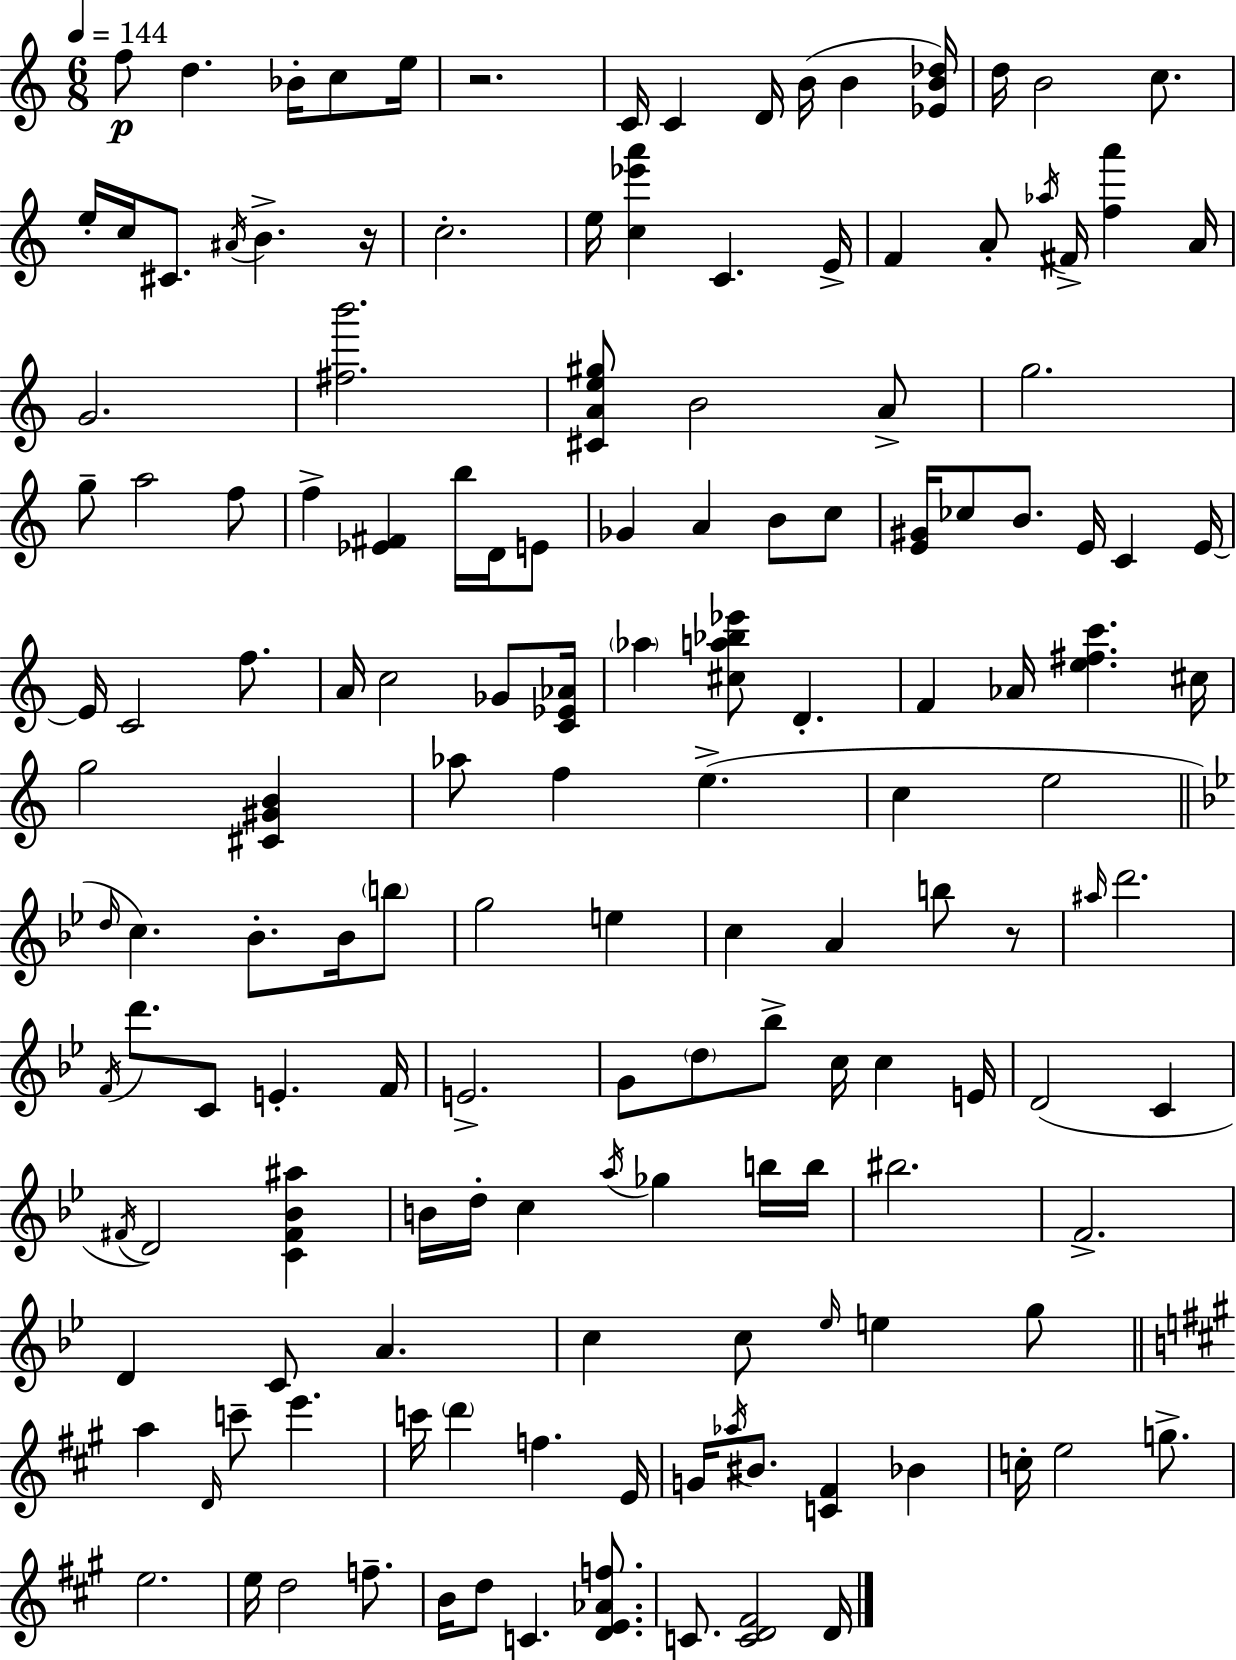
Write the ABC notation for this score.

X:1
T:
M:6/8
L:1/8
Q:1/4=144
K:C
!p!f d3 ._B/2 c e/2 | z6 | C/2 C2 D/2 (B/2 B2 [_EB_d]/2) | d/2 B4 c3/2 |
.e/2 c/2 ^C3/2 {/^A/2} !accent!B3 z/2 | .c6 | e/2 [c_e'a']2 C3 !accent!=E/2 | F2 .A {/_a/2} !accent!^F/2 [=f=a']2 =A/2 |
G6 | [^fb']6 | [^CAe^g] B4 !accent!A | g6 |
!tenuto!g a4 f | !accent!f2 [_E^F]2 b/2 D/2 =E | _G2 A2 B c | [E^G]/2 _c B3/2 E/2 =C2 E/2- |
E/2 C4 f3/2 | A/2 c4 _G [C_E_A]/2 | _a2 [^c=a_b_e'] .D3 | F2 _A/2 [e^fc']3 ^c/2 |
g4 [^C^GB]2 | _a f2 (!accent!e3 | c2 e4 ||
K:Bb
{d/2} c3) .B3/2 B/2 =b | g4 =e2 | c2 A2 =b z | {^a/2} d'6 |
{/F/2} d'3/2 C .=E3 F/2 | !accent!=E6 | G d !accent!b c/2 c2 =E/2 | (D4 C2 |
{/^F/2} D4) [C^FB^a]2 | =B/2 .d/2 c2 {/a/2} _g2 =b/2 =b/2 | ^b6 | !accent!F6 |
D2 C A3 | c2 c {e/2} =e2 g ||
K:A
a2 {D/2} !tenuto!=c' e'3 | =c'/2 d'2 =f3 E/2 | =G/2 {/_a/2} ^B3/2 [=CF]2 _B2 | .=c/2 e4 !accent!=g3/2 |
e6 | e/2 d4 !tenuto!=f3/2 | B/2 d =C3 [DE_A=f]3/2 | =C3/2 [=CDF]4 D/2 |]